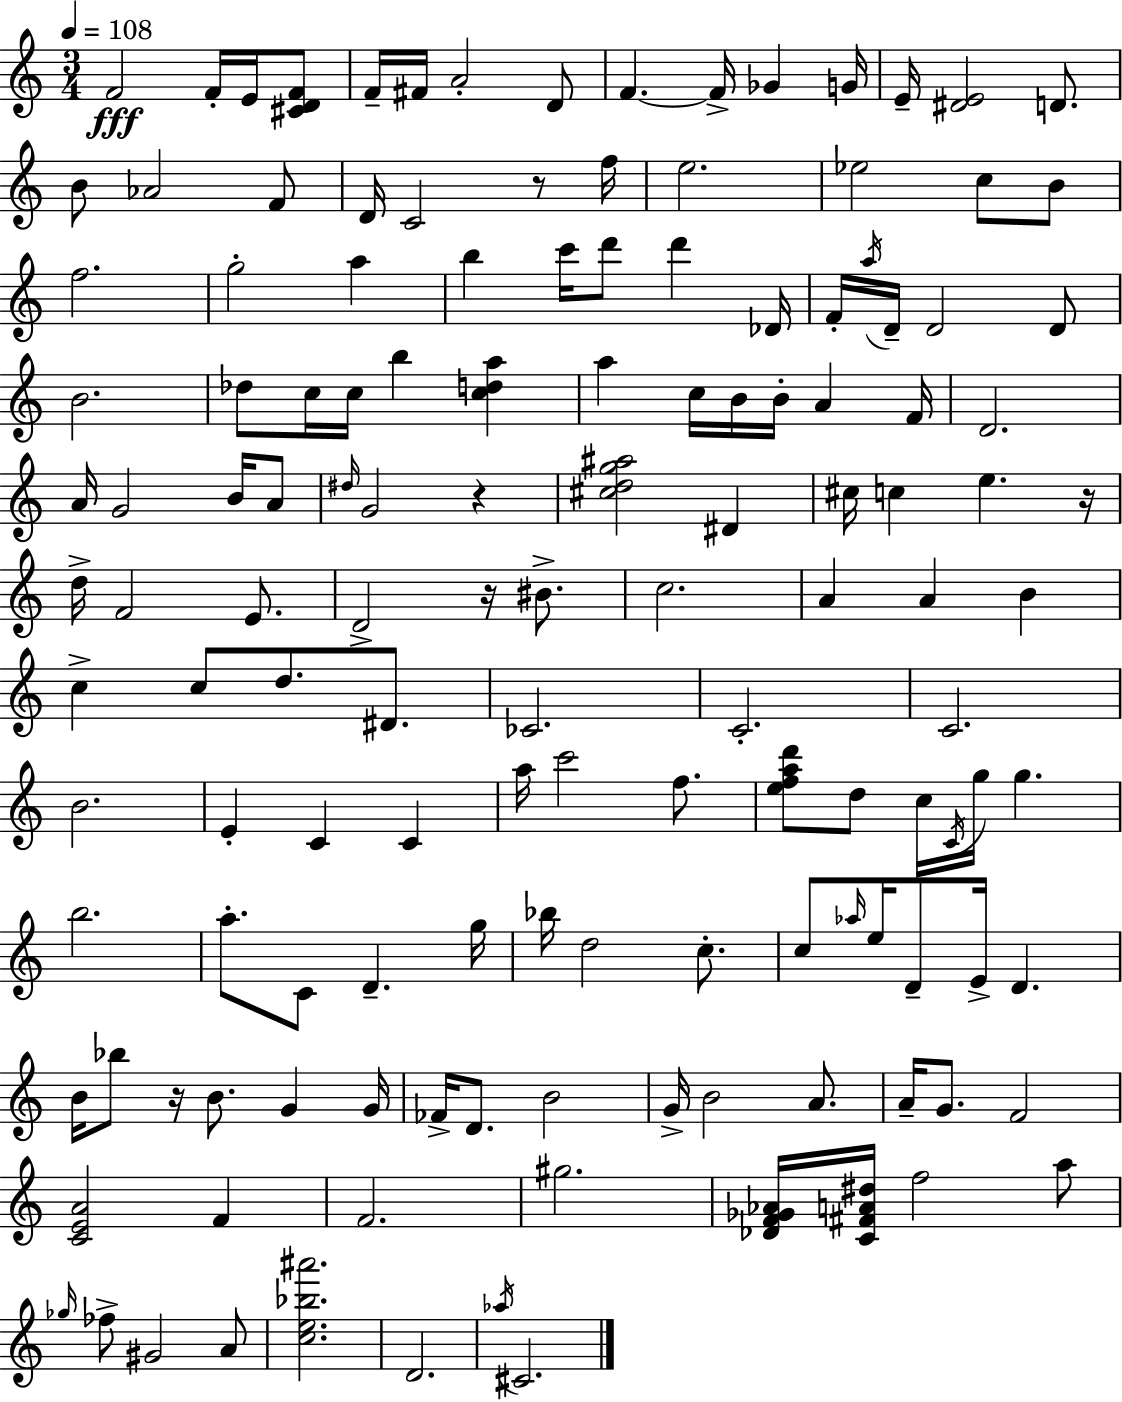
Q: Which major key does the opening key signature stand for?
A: C major